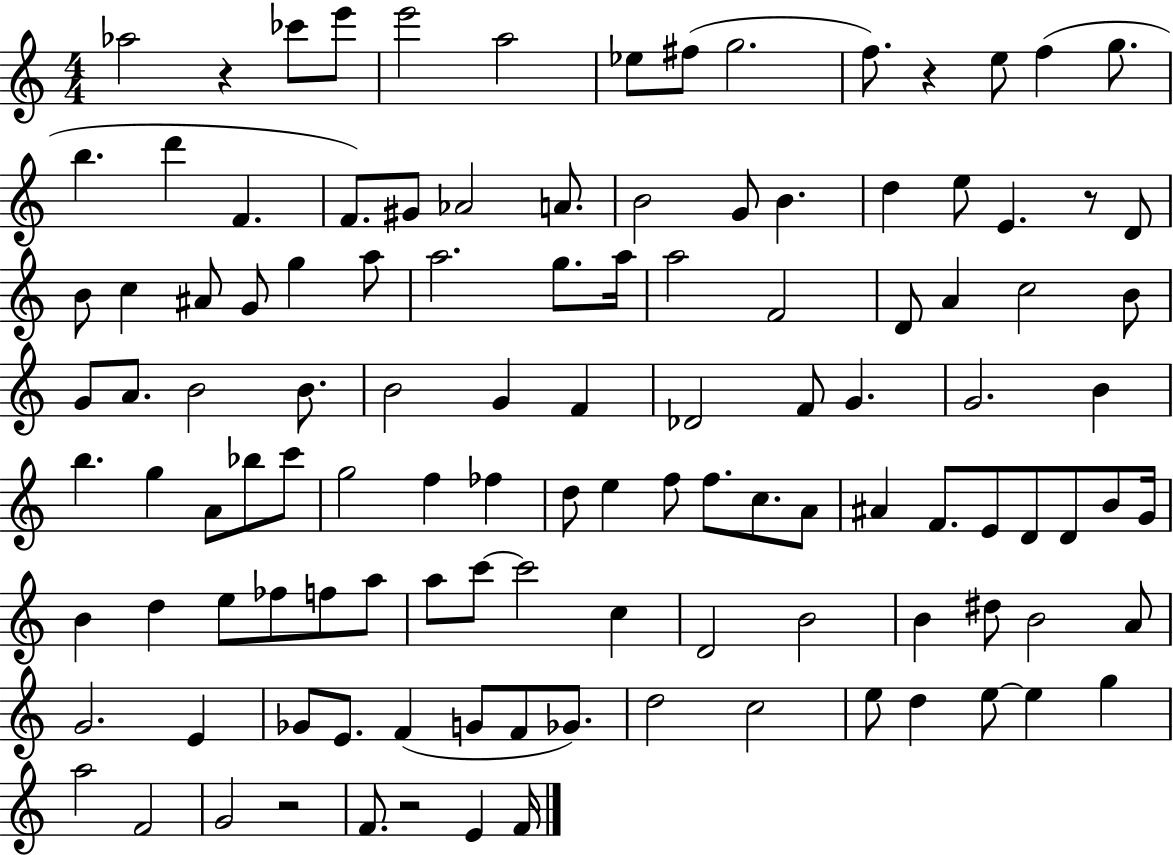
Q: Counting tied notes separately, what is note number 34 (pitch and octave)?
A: G5